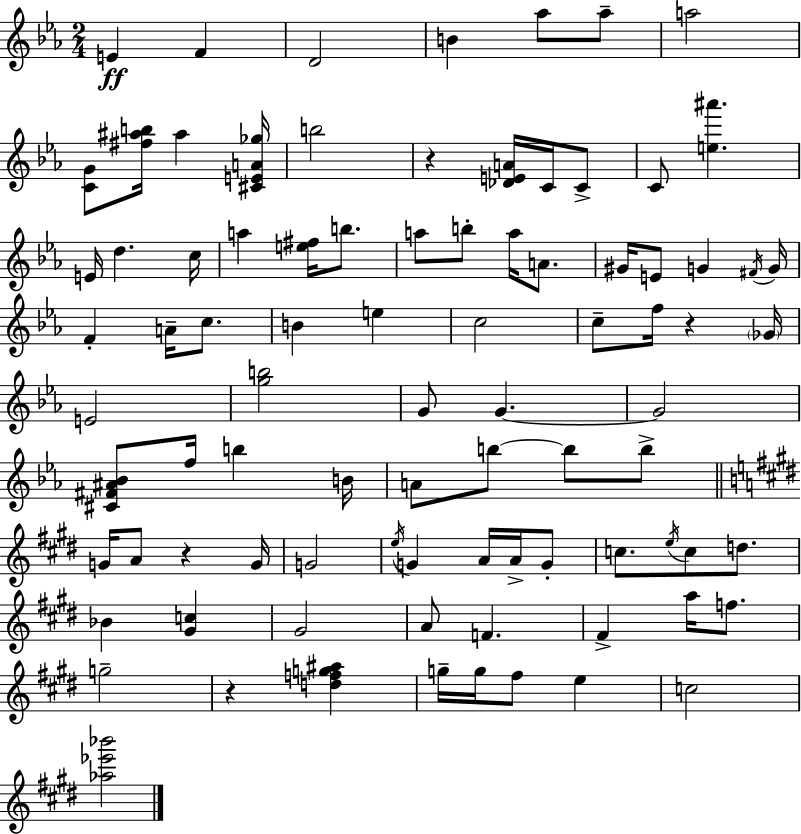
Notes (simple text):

E4/q F4/q D4/h B4/q Ab5/e Ab5/e A5/h [C4,G4]/e [F#5,A#5,B5]/s A#5/q [C#4,E4,A4,Gb5]/s B5/h R/q [Db4,E4,A4]/s C4/s C4/e C4/e [E5,A#6]/q. E4/s D5/q. C5/s A5/q [E5,F#5]/s B5/e. A5/e B5/e A5/s A4/e. G#4/s E4/e G4/q {F#4/s} G4/s F4/q A4/s C5/e. B4/q E5/q C5/h C5/e F5/s R/q Gb4/s E4/h [G5,B5]/h G4/e G4/q. G4/h [C#4,F#4,A#4,Bb4]/e F5/s B5/q B4/s A4/e B5/e B5/e B5/e G4/s A4/e R/q G4/s G4/h {E5/s} G4/q A4/s A4/s G4/e C5/e. {E5/s} C5/e D5/e. Bb4/q [G#4,C5]/q G#4/h A4/e F4/q. F#4/q A5/s F5/e. G5/h R/q [D5,F5,G5,A#5]/q G5/s G5/s F#5/e E5/q C5/h [Ab5,Eb6,Bb6]/h